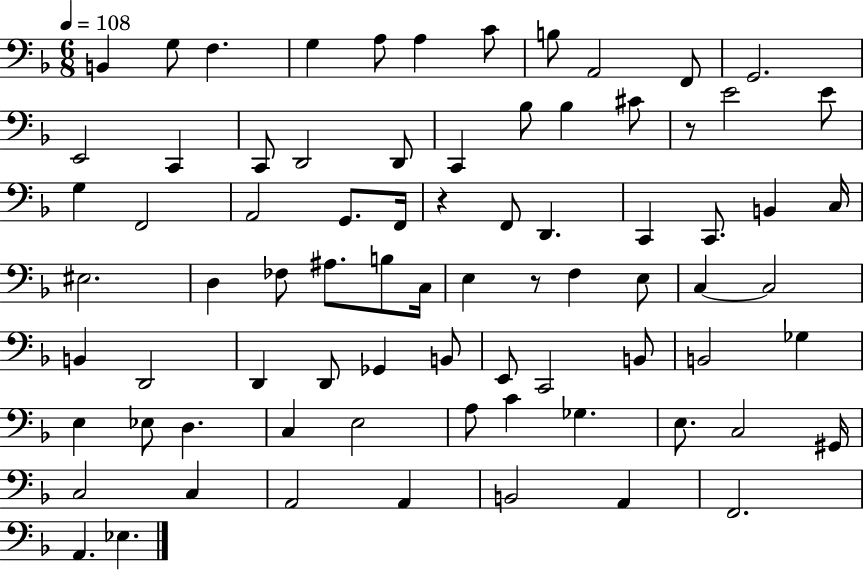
{
  \clef bass
  \numericTimeSignature
  \time 6/8
  \key f \major
  \tempo 4 = 108
  b,4 g8 f4. | g4 a8 a4 c'8 | b8 a,2 f,8 | g,2. | \break e,2 c,4 | c,8 d,2 d,8 | c,4 bes8 bes4 cis'8 | r8 e'2 e'8 | \break g4 f,2 | a,2 g,8. f,16 | r4 f,8 d,4. | c,4 c,8. b,4 c16 | \break eis2. | d4 fes8 ais8. b8 c16 | e4 r8 f4 e8 | c4~ c2 | \break b,4 d,2 | d,4 d,8 ges,4 b,8 | e,8 c,2 b,8 | b,2 ges4 | \break e4 ees8 d4. | c4 e2 | a8 c'4 ges4. | e8. c2 gis,16 | \break c2 c4 | a,2 a,4 | b,2 a,4 | f,2. | \break a,4. ees4. | \bar "|."
}